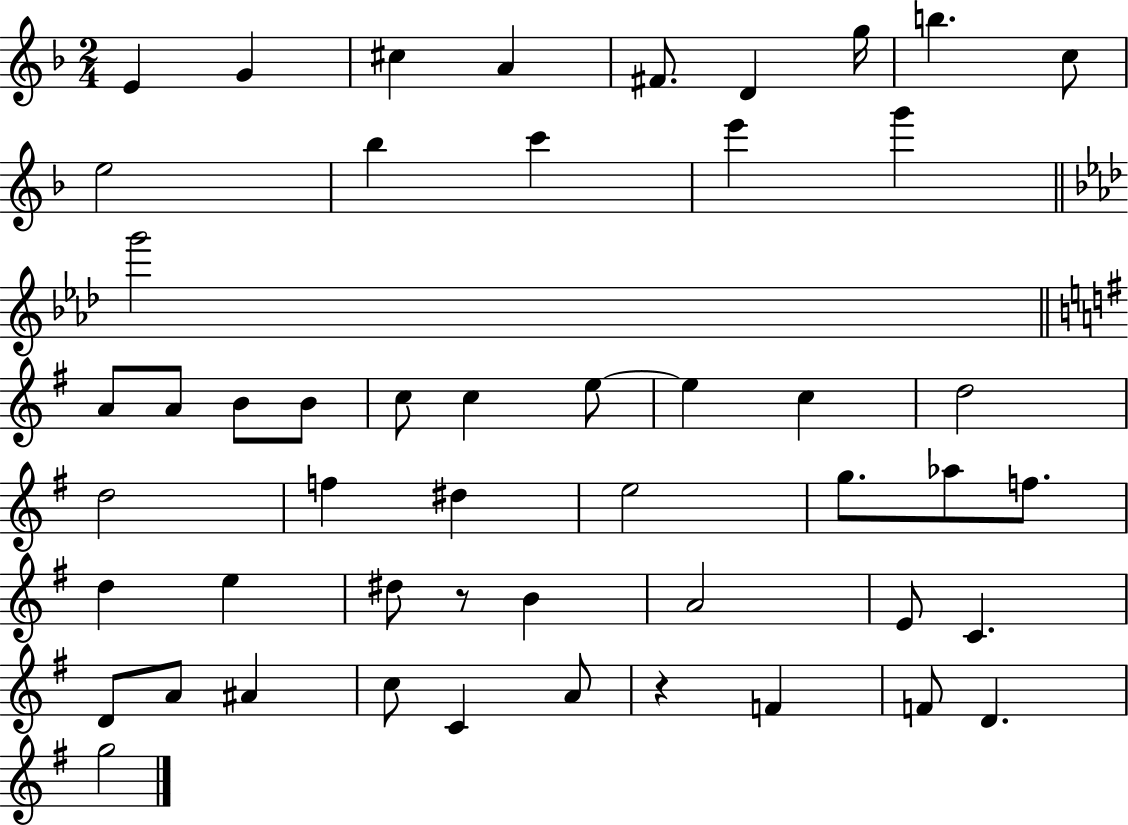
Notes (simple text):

E4/q G4/q C#5/q A4/q F#4/e. D4/q G5/s B5/q. C5/e E5/h Bb5/q C6/q E6/q G6/q G6/h A4/e A4/e B4/e B4/e C5/e C5/q E5/e E5/q C5/q D5/h D5/h F5/q D#5/q E5/h G5/e. Ab5/e F5/e. D5/q E5/q D#5/e R/e B4/q A4/h E4/e C4/q. D4/e A4/e A#4/q C5/e C4/q A4/e R/q F4/q F4/e D4/q. G5/h